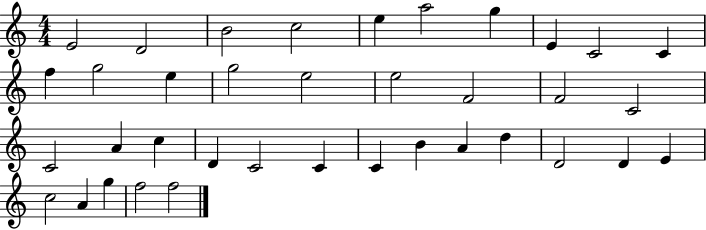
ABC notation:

X:1
T:
M:4/4
L:1/8
K:C
E4 D4 | B4 c4 | e2 a4 g2 | E2 C4 C2 |
f2 g4 e2 | g4 e4 | e4 F4 | F4 C4 |
C4 A2 c2 | D2 C4 C2 | C2 B2 A2 d2 | D4 D2 E2 |
c4 A2 g2 | f4 f4 |]